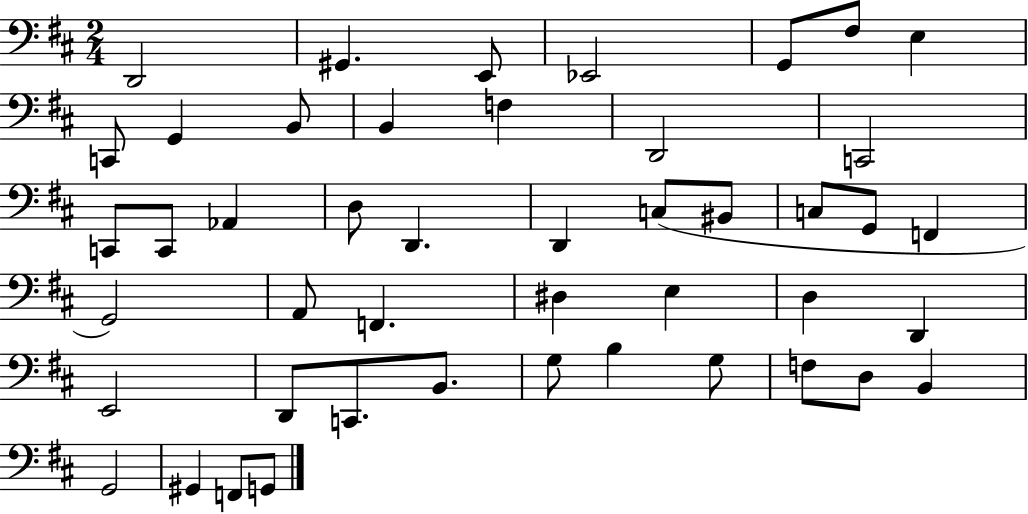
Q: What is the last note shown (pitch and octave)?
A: G2